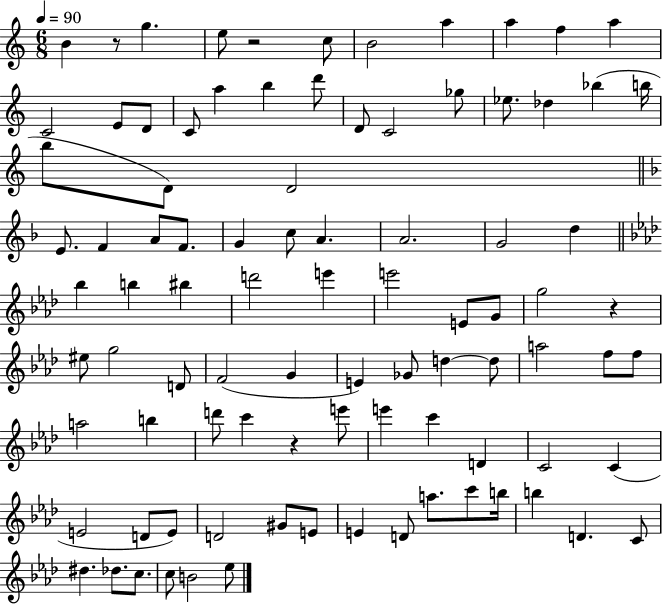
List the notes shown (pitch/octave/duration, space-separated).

B4/q R/e G5/q. E5/e R/h C5/e B4/h A5/q A5/q F5/q A5/q C4/h E4/e D4/e C4/e A5/q B5/q D6/e D4/e C4/h Gb5/e Eb5/e. Db5/q Bb5/q B5/s B5/e D4/e D4/h E4/e. F4/q A4/e F4/e. G4/q C5/e A4/q. A4/h. G4/h D5/q Bb5/q B5/q B#5/q D6/h E6/q E6/h E4/e G4/e G5/h R/q E#5/e G5/h D4/e F4/h G4/q E4/q Gb4/e D5/q D5/e A5/h F5/e F5/e A5/h B5/q D6/e C6/q R/q E6/e E6/q C6/q D4/q C4/h C4/q E4/h D4/e E4/e D4/h G#4/e E4/e E4/q D4/e A5/e. C6/e B5/s B5/q D4/q. C4/e D#5/q. Db5/e. C5/e. C5/e B4/h Eb5/e